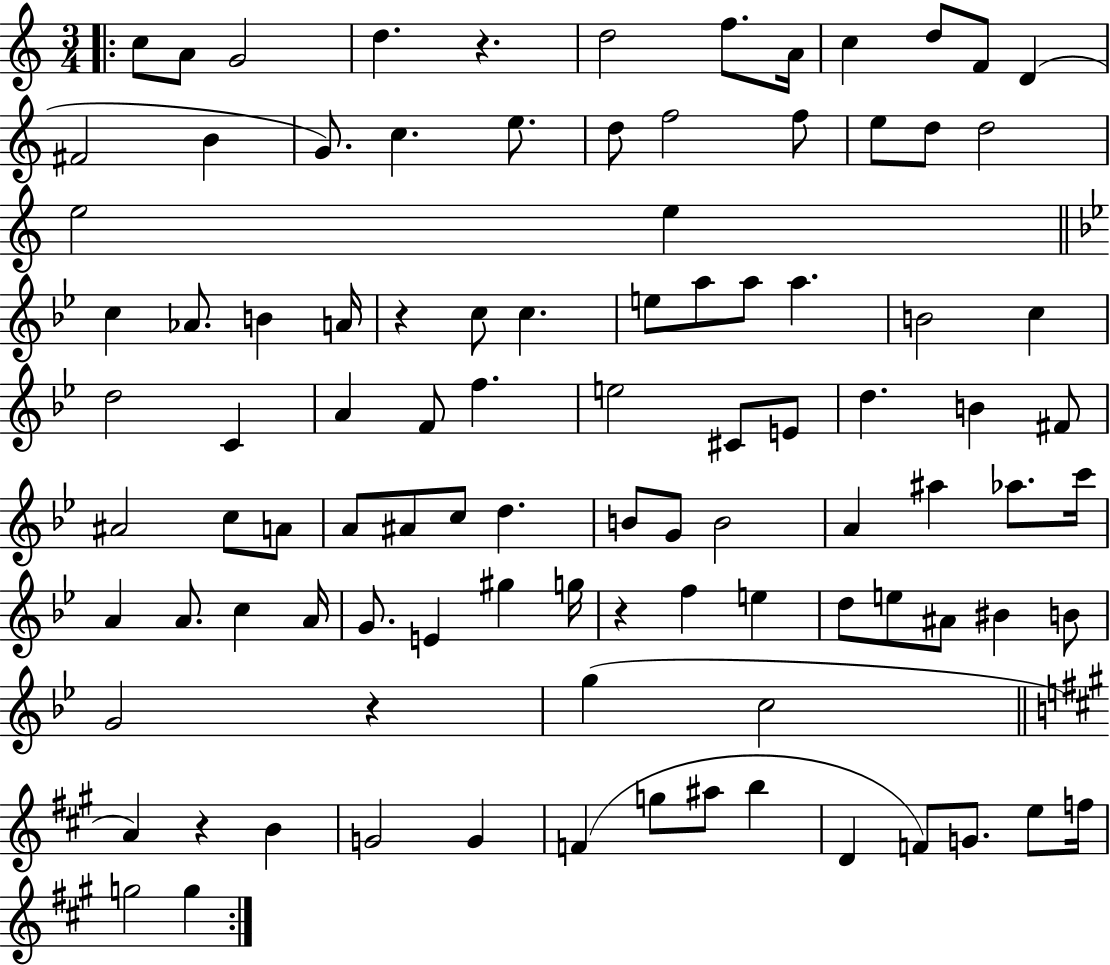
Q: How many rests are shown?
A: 5